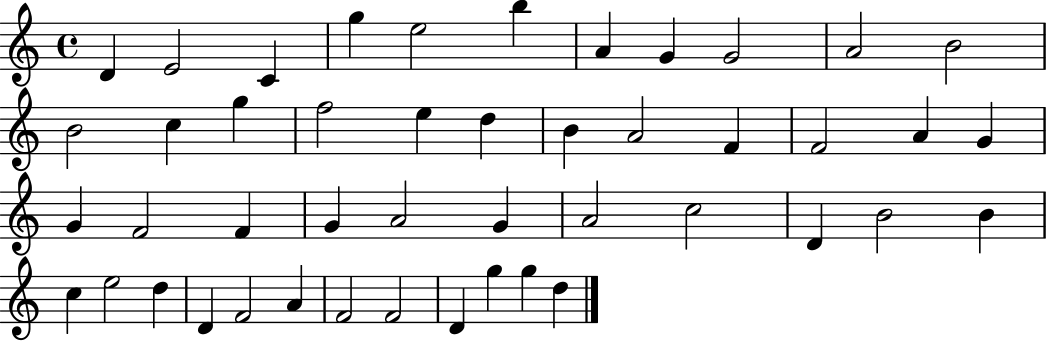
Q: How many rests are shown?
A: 0